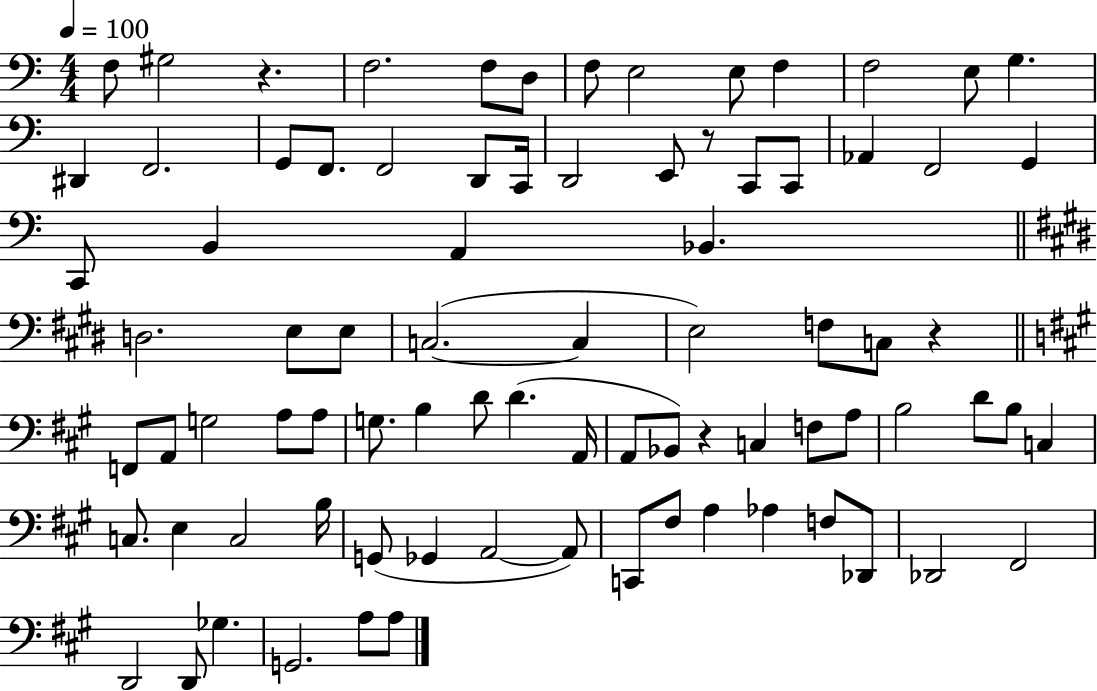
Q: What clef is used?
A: bass